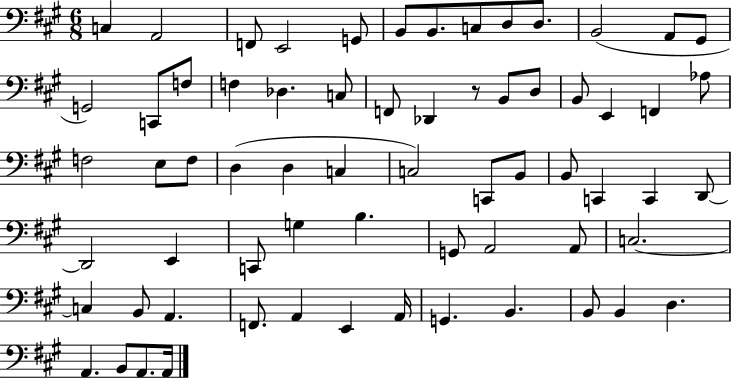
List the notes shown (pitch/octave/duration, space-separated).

C3/q A2/h F2/e E2/h G2/e B2/e B2/e. C3/e D3/e D3/e. B2/h A2/e G#2/e G2/h C2/e F3/e F3/q Db3/q. C3/e F2/e Db2/q R/e B2/e D3/e B2/e E2/q F2/q Ab3/e F3/h E3/e F3/e D3/q D3/q C3/q C3/h C2/e B2/e B2/e C2/q C2/q D2/e D2/h E2/q C2/e G3/q B3/q. G2/e A2/h A2/e C3/h. C3/q B2/e A2/q. F2/e. A2/q E2/q A2/s G2/q. B2/q. B2/e B2/q D3/q. A2/q. B2/e A2/e. A2/s